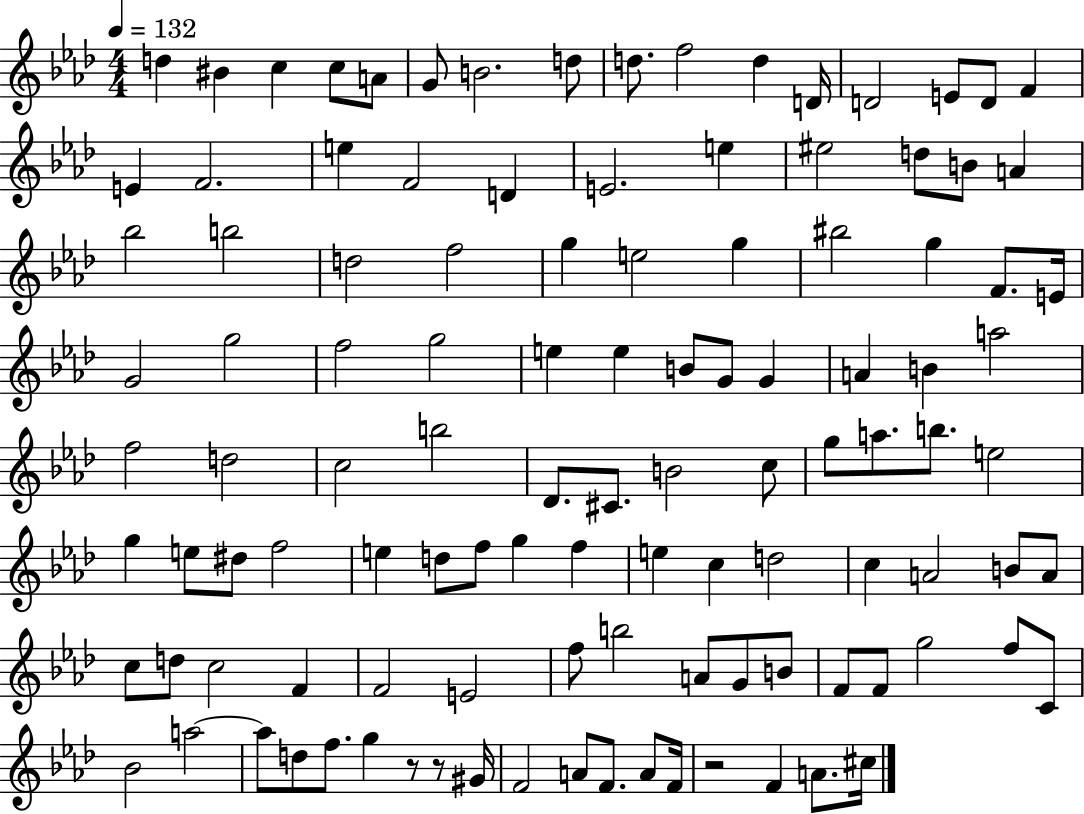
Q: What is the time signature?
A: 4/4